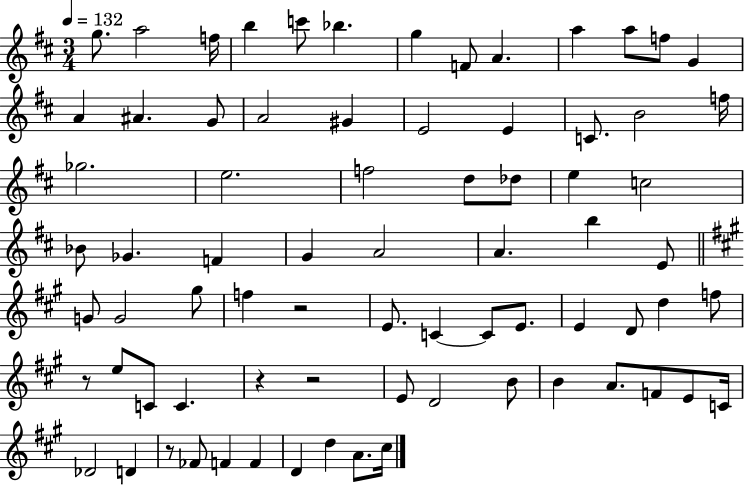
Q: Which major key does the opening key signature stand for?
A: D major